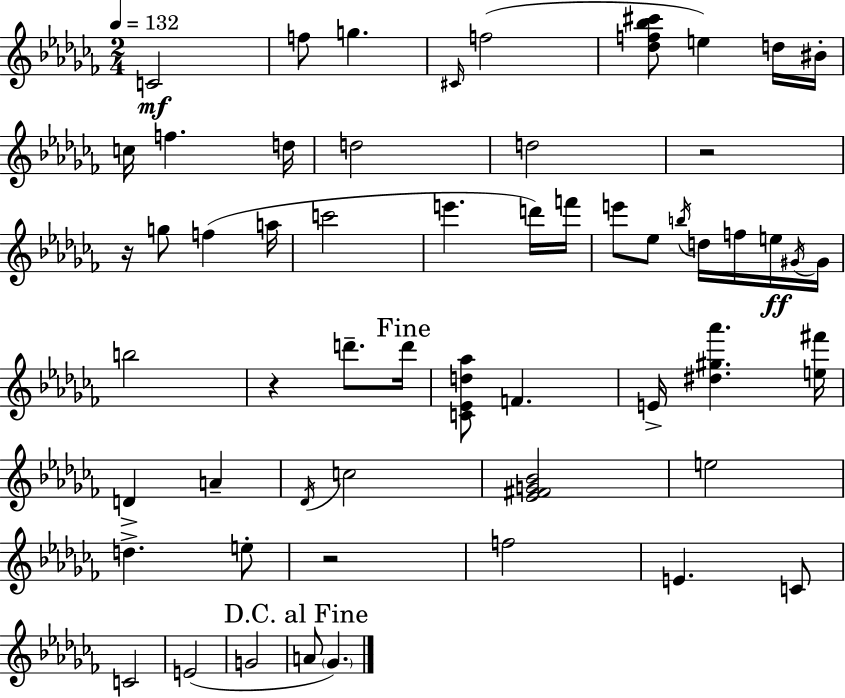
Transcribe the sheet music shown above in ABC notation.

X:1
T:
M:2/4
L:1/8
Q:1/4=132
K:Abm
!mf!=C4 | =f =g3 | {^C/2} (=f4 | [d=fb^c'] =e2) =d/2 .^B/2 |
=c/2 =f3 =d/2 | =d4 | =d4 | z4 |
z/2 =g (=f2 =a/2 | =c'4 | =e'3 =d'/2) =f'/2 | =e' _e {/=b/2} =d/2 =f/2 !ff!=e/2 {/^G/2} ^G/2 |
=b4 | z2 !tenuto!=d'3/2 =d'/2 "^Fine"| [=CE=da] =F3 | !accent!=E/2 [^d^ga']3 [=e^f']/2 |
!accent!=D2 !tenuto!=A2 | {/D/2} =c4 | [E^F=GB]4 | =e4 |
!accent!=d3 .=e | z4 | =f4 | =E3 =C |
=C4 | (=E4 | =G4 | =A G3) "^D.C. al Fine"|]